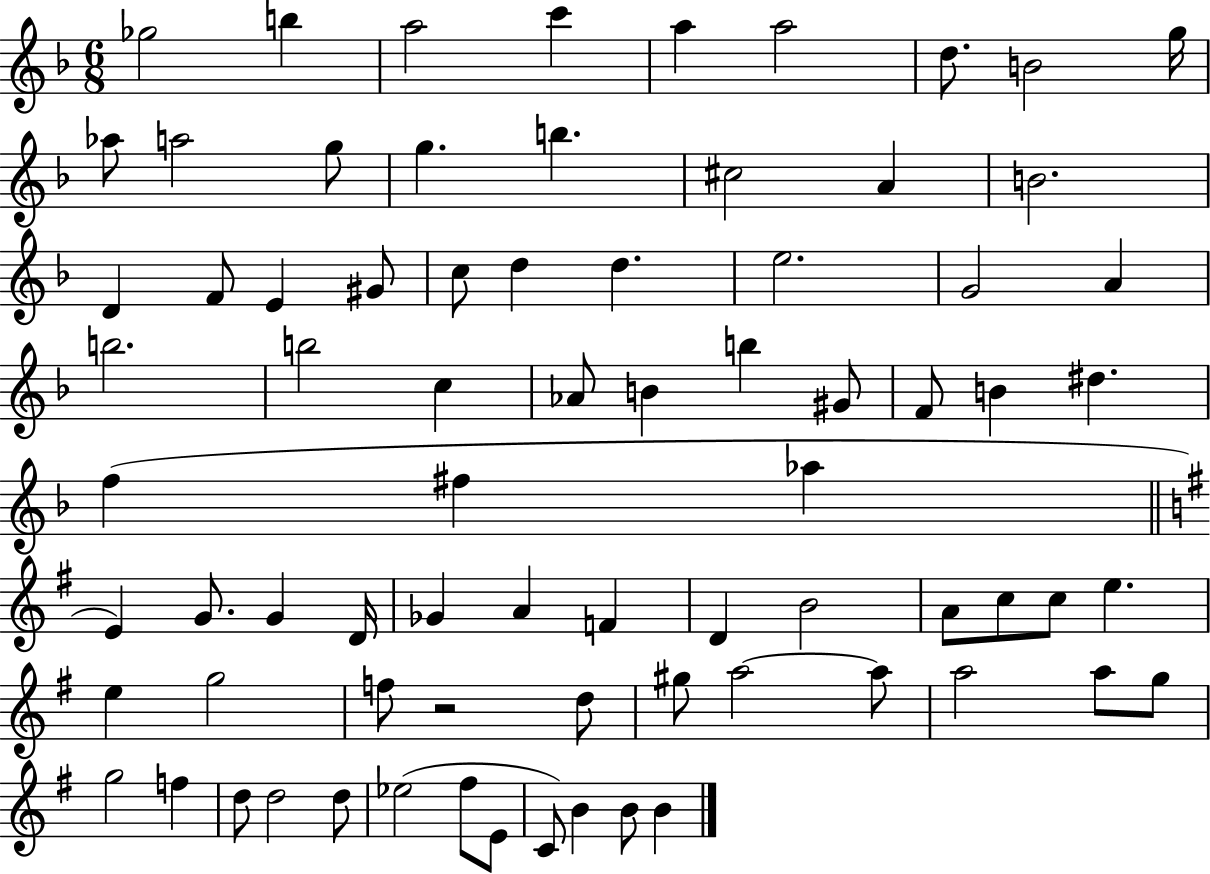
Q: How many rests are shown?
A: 1